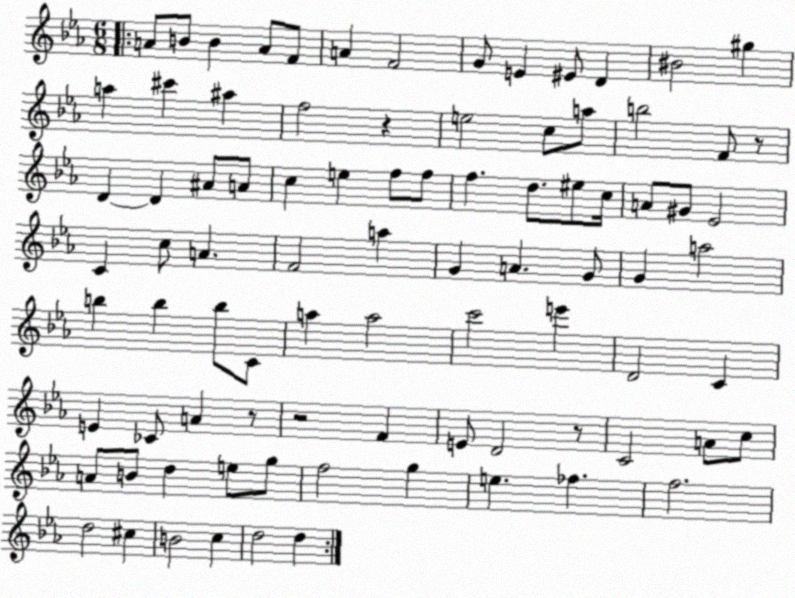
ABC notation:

X:1
T:
M:6/8
L:1/8
K:Eb
|: =A =B =B2 =A F | =A2 F4 | G =E2 ^E D2 | ^B4 ^g2 |
=a2 ^c'2 ^a2 | f4 z2 | =e4 c =a | =b4 F z |
D2- D2 ^A =A | c2 =e2 f f | f3 d3/2 ^e c/2 | =A ^G E4 |
C2 c =A3 | F4 =a2 | G2 =A3 G | G2 =a4 |
=b2 =b2 =b C | =a2 =a4 | c'4 =e'2 | D4 C2 |
=E2 _C =A2 z | z4 F2 | =E D4 z | C4 =A c |
=A =B d2 =e g | f4 g2 | =e3 _f3 | f6 |
d4 ^c2 | =B4 c2 | d4 d2 :|